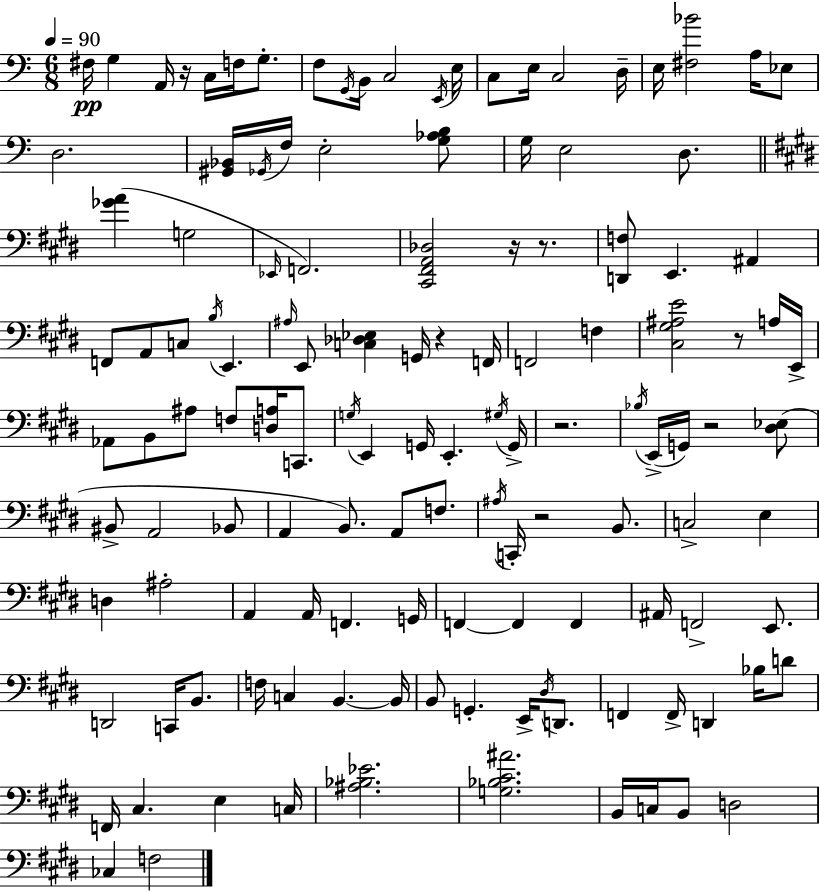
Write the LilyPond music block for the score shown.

{
  \clef bass
  \numericTimeSignature
  \time 6/8
  \key c \major
  \tempo 4 = 90
  fis16\pp g4 a,16 r16 c16 f16 g8.-. | f8 \acciaccatura { g,16 } b,16 c2 \acciaccatura { e,16 } e16 | c8 e16 c2 d16-- | e16 <fis bes'>2 a16 ees8 | \break d2. | <gis, bes,>16 \acciaccatura { ges,16 } f16 e2-. <g aes b>8 | g16 e2 d8. | \bar "||" \break \key e \major <ges' a'>4( g2 | \grace { ees,16 } f,2.) | <cis, fis, a, des>2 r16 r8. | <d, f>8 e,4. ais,4 | \break f,8 a,8 c8 \acciaccatura { b16 } e,4. | \grace { ais16 } e,8 <c des ees>4 g,16 r4 f,16 | f,2 f4 | <cis gis ais e'>2 r8 a16 e,16-> | \break aes,8 b,8 ais8 f8 <d a>16 c,8. | \acciaccatura { g16 } e,4 g,16 e,4.-. \acciaccatura { gis16 } g,16-> | r2. | \acciaccatura { bes16 }( e,16-> g,16) r2 <dis ees>8( | \break bis,8-> a,2 bes,8 | a,4 b,8.) a,8 f8. | \acciaccatura { ais16 } c,16-. r2 b,8. | c2-> e4 | \break d4 ais2-. | a,4 a,16 f,4. g,16 | f,4~ f,4 f,4 | ais,16 f,2-> e,8. | \break d,2 c,16 b,8. | f16 c4 b,4.~ b,16 | b,8 g,4.-. e,16-> \acciaccatura { dis16 } d,8. | f,4 f,16-> d,4 bes16 d'8 | \break f,16 cis4. e4 c16 | <ais bes ees'>2. | <g bes cis' ais'>2. | b,16 c16 b,8 d2 | \break ces4 f2 | \bar "|."
}